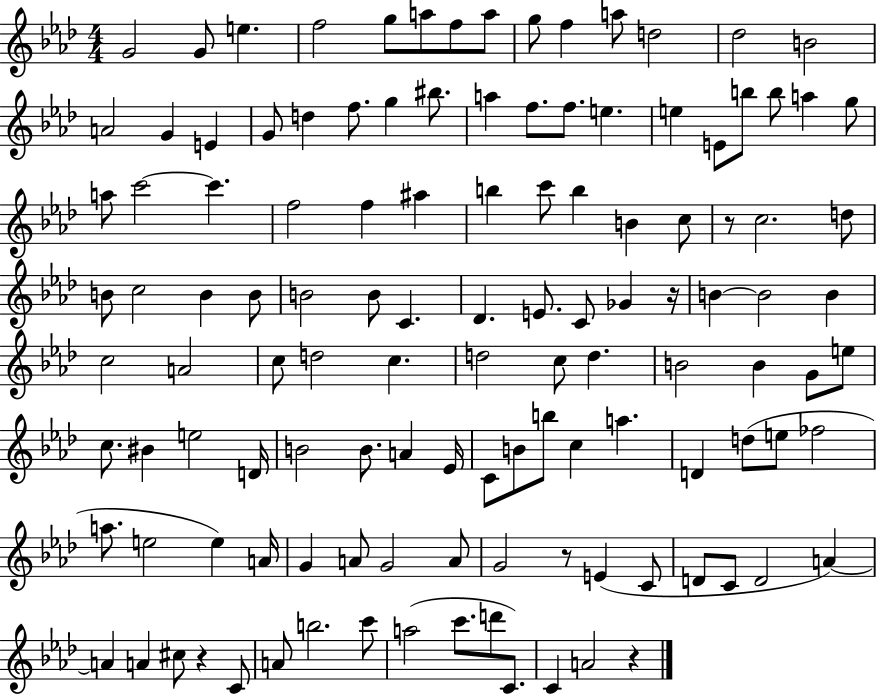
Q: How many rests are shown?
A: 5